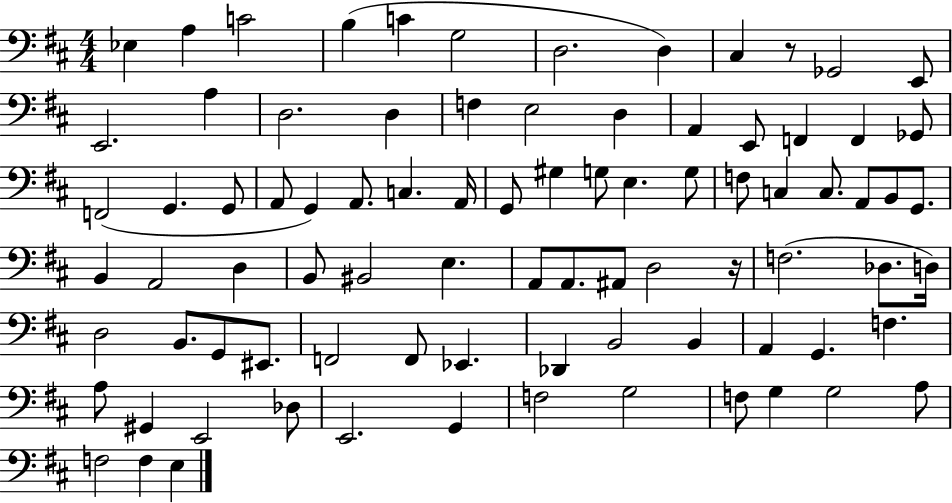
X:1
T:
M:4/4
L:1/8
K:D clef=bass
_E,2 A,2 =C4 | (B,2 =C2 G,4 | D,6 D,2) | C,2 z _G,,4 E,, |
E,,6 A,2 | D,6 D,2 | =F,2 E,4 D,2 | A,,2 E,, =F,,2 =F,,2 _G,, |
(=F,,4 G,,3 G,, | A,, G,,2) A,,3/2 =C,3 A,,/2 | G,, ^G,2 =G, E,3 =G, | =F, =C,2 =C,3/2 A,, B,, G,,3/2 |
B,,2 A,,4 D,2 | B,, ^B,,4 E,3 | A,, A,,3/2 ^A,, D,4 z/2 | (=F,6 _D,3/2 =D,/2) |
D,4 B,,3/2 G,, ^E,,3/2 | =F,,4 =F,, _E,,3 | _D,,2 B,,4 B,,2 | A,,2 G,,3 =F,3 |
A, ^G,,2 E,,4 _D, | E,,6 G,,2 | =F,4 G,4 | =F, G,2 G,4 A, |
=F,4 =F,2 E,2 |]